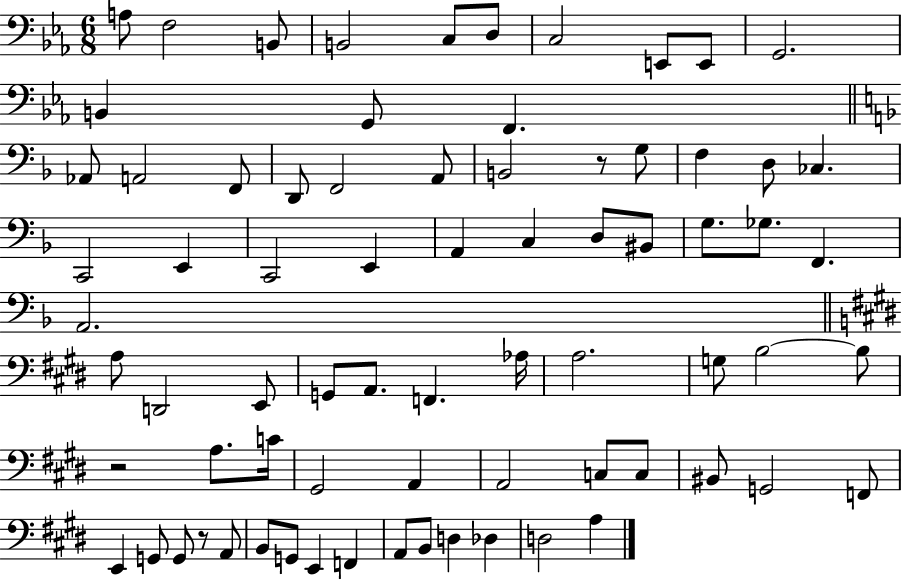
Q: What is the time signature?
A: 6/8